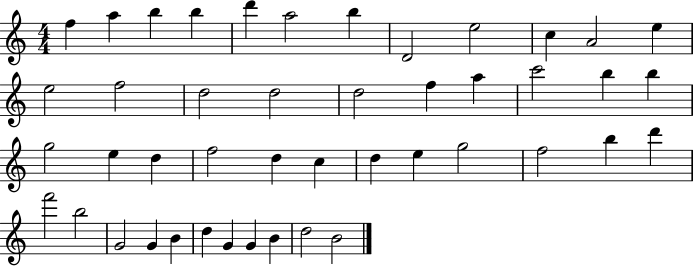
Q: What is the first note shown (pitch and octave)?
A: F5